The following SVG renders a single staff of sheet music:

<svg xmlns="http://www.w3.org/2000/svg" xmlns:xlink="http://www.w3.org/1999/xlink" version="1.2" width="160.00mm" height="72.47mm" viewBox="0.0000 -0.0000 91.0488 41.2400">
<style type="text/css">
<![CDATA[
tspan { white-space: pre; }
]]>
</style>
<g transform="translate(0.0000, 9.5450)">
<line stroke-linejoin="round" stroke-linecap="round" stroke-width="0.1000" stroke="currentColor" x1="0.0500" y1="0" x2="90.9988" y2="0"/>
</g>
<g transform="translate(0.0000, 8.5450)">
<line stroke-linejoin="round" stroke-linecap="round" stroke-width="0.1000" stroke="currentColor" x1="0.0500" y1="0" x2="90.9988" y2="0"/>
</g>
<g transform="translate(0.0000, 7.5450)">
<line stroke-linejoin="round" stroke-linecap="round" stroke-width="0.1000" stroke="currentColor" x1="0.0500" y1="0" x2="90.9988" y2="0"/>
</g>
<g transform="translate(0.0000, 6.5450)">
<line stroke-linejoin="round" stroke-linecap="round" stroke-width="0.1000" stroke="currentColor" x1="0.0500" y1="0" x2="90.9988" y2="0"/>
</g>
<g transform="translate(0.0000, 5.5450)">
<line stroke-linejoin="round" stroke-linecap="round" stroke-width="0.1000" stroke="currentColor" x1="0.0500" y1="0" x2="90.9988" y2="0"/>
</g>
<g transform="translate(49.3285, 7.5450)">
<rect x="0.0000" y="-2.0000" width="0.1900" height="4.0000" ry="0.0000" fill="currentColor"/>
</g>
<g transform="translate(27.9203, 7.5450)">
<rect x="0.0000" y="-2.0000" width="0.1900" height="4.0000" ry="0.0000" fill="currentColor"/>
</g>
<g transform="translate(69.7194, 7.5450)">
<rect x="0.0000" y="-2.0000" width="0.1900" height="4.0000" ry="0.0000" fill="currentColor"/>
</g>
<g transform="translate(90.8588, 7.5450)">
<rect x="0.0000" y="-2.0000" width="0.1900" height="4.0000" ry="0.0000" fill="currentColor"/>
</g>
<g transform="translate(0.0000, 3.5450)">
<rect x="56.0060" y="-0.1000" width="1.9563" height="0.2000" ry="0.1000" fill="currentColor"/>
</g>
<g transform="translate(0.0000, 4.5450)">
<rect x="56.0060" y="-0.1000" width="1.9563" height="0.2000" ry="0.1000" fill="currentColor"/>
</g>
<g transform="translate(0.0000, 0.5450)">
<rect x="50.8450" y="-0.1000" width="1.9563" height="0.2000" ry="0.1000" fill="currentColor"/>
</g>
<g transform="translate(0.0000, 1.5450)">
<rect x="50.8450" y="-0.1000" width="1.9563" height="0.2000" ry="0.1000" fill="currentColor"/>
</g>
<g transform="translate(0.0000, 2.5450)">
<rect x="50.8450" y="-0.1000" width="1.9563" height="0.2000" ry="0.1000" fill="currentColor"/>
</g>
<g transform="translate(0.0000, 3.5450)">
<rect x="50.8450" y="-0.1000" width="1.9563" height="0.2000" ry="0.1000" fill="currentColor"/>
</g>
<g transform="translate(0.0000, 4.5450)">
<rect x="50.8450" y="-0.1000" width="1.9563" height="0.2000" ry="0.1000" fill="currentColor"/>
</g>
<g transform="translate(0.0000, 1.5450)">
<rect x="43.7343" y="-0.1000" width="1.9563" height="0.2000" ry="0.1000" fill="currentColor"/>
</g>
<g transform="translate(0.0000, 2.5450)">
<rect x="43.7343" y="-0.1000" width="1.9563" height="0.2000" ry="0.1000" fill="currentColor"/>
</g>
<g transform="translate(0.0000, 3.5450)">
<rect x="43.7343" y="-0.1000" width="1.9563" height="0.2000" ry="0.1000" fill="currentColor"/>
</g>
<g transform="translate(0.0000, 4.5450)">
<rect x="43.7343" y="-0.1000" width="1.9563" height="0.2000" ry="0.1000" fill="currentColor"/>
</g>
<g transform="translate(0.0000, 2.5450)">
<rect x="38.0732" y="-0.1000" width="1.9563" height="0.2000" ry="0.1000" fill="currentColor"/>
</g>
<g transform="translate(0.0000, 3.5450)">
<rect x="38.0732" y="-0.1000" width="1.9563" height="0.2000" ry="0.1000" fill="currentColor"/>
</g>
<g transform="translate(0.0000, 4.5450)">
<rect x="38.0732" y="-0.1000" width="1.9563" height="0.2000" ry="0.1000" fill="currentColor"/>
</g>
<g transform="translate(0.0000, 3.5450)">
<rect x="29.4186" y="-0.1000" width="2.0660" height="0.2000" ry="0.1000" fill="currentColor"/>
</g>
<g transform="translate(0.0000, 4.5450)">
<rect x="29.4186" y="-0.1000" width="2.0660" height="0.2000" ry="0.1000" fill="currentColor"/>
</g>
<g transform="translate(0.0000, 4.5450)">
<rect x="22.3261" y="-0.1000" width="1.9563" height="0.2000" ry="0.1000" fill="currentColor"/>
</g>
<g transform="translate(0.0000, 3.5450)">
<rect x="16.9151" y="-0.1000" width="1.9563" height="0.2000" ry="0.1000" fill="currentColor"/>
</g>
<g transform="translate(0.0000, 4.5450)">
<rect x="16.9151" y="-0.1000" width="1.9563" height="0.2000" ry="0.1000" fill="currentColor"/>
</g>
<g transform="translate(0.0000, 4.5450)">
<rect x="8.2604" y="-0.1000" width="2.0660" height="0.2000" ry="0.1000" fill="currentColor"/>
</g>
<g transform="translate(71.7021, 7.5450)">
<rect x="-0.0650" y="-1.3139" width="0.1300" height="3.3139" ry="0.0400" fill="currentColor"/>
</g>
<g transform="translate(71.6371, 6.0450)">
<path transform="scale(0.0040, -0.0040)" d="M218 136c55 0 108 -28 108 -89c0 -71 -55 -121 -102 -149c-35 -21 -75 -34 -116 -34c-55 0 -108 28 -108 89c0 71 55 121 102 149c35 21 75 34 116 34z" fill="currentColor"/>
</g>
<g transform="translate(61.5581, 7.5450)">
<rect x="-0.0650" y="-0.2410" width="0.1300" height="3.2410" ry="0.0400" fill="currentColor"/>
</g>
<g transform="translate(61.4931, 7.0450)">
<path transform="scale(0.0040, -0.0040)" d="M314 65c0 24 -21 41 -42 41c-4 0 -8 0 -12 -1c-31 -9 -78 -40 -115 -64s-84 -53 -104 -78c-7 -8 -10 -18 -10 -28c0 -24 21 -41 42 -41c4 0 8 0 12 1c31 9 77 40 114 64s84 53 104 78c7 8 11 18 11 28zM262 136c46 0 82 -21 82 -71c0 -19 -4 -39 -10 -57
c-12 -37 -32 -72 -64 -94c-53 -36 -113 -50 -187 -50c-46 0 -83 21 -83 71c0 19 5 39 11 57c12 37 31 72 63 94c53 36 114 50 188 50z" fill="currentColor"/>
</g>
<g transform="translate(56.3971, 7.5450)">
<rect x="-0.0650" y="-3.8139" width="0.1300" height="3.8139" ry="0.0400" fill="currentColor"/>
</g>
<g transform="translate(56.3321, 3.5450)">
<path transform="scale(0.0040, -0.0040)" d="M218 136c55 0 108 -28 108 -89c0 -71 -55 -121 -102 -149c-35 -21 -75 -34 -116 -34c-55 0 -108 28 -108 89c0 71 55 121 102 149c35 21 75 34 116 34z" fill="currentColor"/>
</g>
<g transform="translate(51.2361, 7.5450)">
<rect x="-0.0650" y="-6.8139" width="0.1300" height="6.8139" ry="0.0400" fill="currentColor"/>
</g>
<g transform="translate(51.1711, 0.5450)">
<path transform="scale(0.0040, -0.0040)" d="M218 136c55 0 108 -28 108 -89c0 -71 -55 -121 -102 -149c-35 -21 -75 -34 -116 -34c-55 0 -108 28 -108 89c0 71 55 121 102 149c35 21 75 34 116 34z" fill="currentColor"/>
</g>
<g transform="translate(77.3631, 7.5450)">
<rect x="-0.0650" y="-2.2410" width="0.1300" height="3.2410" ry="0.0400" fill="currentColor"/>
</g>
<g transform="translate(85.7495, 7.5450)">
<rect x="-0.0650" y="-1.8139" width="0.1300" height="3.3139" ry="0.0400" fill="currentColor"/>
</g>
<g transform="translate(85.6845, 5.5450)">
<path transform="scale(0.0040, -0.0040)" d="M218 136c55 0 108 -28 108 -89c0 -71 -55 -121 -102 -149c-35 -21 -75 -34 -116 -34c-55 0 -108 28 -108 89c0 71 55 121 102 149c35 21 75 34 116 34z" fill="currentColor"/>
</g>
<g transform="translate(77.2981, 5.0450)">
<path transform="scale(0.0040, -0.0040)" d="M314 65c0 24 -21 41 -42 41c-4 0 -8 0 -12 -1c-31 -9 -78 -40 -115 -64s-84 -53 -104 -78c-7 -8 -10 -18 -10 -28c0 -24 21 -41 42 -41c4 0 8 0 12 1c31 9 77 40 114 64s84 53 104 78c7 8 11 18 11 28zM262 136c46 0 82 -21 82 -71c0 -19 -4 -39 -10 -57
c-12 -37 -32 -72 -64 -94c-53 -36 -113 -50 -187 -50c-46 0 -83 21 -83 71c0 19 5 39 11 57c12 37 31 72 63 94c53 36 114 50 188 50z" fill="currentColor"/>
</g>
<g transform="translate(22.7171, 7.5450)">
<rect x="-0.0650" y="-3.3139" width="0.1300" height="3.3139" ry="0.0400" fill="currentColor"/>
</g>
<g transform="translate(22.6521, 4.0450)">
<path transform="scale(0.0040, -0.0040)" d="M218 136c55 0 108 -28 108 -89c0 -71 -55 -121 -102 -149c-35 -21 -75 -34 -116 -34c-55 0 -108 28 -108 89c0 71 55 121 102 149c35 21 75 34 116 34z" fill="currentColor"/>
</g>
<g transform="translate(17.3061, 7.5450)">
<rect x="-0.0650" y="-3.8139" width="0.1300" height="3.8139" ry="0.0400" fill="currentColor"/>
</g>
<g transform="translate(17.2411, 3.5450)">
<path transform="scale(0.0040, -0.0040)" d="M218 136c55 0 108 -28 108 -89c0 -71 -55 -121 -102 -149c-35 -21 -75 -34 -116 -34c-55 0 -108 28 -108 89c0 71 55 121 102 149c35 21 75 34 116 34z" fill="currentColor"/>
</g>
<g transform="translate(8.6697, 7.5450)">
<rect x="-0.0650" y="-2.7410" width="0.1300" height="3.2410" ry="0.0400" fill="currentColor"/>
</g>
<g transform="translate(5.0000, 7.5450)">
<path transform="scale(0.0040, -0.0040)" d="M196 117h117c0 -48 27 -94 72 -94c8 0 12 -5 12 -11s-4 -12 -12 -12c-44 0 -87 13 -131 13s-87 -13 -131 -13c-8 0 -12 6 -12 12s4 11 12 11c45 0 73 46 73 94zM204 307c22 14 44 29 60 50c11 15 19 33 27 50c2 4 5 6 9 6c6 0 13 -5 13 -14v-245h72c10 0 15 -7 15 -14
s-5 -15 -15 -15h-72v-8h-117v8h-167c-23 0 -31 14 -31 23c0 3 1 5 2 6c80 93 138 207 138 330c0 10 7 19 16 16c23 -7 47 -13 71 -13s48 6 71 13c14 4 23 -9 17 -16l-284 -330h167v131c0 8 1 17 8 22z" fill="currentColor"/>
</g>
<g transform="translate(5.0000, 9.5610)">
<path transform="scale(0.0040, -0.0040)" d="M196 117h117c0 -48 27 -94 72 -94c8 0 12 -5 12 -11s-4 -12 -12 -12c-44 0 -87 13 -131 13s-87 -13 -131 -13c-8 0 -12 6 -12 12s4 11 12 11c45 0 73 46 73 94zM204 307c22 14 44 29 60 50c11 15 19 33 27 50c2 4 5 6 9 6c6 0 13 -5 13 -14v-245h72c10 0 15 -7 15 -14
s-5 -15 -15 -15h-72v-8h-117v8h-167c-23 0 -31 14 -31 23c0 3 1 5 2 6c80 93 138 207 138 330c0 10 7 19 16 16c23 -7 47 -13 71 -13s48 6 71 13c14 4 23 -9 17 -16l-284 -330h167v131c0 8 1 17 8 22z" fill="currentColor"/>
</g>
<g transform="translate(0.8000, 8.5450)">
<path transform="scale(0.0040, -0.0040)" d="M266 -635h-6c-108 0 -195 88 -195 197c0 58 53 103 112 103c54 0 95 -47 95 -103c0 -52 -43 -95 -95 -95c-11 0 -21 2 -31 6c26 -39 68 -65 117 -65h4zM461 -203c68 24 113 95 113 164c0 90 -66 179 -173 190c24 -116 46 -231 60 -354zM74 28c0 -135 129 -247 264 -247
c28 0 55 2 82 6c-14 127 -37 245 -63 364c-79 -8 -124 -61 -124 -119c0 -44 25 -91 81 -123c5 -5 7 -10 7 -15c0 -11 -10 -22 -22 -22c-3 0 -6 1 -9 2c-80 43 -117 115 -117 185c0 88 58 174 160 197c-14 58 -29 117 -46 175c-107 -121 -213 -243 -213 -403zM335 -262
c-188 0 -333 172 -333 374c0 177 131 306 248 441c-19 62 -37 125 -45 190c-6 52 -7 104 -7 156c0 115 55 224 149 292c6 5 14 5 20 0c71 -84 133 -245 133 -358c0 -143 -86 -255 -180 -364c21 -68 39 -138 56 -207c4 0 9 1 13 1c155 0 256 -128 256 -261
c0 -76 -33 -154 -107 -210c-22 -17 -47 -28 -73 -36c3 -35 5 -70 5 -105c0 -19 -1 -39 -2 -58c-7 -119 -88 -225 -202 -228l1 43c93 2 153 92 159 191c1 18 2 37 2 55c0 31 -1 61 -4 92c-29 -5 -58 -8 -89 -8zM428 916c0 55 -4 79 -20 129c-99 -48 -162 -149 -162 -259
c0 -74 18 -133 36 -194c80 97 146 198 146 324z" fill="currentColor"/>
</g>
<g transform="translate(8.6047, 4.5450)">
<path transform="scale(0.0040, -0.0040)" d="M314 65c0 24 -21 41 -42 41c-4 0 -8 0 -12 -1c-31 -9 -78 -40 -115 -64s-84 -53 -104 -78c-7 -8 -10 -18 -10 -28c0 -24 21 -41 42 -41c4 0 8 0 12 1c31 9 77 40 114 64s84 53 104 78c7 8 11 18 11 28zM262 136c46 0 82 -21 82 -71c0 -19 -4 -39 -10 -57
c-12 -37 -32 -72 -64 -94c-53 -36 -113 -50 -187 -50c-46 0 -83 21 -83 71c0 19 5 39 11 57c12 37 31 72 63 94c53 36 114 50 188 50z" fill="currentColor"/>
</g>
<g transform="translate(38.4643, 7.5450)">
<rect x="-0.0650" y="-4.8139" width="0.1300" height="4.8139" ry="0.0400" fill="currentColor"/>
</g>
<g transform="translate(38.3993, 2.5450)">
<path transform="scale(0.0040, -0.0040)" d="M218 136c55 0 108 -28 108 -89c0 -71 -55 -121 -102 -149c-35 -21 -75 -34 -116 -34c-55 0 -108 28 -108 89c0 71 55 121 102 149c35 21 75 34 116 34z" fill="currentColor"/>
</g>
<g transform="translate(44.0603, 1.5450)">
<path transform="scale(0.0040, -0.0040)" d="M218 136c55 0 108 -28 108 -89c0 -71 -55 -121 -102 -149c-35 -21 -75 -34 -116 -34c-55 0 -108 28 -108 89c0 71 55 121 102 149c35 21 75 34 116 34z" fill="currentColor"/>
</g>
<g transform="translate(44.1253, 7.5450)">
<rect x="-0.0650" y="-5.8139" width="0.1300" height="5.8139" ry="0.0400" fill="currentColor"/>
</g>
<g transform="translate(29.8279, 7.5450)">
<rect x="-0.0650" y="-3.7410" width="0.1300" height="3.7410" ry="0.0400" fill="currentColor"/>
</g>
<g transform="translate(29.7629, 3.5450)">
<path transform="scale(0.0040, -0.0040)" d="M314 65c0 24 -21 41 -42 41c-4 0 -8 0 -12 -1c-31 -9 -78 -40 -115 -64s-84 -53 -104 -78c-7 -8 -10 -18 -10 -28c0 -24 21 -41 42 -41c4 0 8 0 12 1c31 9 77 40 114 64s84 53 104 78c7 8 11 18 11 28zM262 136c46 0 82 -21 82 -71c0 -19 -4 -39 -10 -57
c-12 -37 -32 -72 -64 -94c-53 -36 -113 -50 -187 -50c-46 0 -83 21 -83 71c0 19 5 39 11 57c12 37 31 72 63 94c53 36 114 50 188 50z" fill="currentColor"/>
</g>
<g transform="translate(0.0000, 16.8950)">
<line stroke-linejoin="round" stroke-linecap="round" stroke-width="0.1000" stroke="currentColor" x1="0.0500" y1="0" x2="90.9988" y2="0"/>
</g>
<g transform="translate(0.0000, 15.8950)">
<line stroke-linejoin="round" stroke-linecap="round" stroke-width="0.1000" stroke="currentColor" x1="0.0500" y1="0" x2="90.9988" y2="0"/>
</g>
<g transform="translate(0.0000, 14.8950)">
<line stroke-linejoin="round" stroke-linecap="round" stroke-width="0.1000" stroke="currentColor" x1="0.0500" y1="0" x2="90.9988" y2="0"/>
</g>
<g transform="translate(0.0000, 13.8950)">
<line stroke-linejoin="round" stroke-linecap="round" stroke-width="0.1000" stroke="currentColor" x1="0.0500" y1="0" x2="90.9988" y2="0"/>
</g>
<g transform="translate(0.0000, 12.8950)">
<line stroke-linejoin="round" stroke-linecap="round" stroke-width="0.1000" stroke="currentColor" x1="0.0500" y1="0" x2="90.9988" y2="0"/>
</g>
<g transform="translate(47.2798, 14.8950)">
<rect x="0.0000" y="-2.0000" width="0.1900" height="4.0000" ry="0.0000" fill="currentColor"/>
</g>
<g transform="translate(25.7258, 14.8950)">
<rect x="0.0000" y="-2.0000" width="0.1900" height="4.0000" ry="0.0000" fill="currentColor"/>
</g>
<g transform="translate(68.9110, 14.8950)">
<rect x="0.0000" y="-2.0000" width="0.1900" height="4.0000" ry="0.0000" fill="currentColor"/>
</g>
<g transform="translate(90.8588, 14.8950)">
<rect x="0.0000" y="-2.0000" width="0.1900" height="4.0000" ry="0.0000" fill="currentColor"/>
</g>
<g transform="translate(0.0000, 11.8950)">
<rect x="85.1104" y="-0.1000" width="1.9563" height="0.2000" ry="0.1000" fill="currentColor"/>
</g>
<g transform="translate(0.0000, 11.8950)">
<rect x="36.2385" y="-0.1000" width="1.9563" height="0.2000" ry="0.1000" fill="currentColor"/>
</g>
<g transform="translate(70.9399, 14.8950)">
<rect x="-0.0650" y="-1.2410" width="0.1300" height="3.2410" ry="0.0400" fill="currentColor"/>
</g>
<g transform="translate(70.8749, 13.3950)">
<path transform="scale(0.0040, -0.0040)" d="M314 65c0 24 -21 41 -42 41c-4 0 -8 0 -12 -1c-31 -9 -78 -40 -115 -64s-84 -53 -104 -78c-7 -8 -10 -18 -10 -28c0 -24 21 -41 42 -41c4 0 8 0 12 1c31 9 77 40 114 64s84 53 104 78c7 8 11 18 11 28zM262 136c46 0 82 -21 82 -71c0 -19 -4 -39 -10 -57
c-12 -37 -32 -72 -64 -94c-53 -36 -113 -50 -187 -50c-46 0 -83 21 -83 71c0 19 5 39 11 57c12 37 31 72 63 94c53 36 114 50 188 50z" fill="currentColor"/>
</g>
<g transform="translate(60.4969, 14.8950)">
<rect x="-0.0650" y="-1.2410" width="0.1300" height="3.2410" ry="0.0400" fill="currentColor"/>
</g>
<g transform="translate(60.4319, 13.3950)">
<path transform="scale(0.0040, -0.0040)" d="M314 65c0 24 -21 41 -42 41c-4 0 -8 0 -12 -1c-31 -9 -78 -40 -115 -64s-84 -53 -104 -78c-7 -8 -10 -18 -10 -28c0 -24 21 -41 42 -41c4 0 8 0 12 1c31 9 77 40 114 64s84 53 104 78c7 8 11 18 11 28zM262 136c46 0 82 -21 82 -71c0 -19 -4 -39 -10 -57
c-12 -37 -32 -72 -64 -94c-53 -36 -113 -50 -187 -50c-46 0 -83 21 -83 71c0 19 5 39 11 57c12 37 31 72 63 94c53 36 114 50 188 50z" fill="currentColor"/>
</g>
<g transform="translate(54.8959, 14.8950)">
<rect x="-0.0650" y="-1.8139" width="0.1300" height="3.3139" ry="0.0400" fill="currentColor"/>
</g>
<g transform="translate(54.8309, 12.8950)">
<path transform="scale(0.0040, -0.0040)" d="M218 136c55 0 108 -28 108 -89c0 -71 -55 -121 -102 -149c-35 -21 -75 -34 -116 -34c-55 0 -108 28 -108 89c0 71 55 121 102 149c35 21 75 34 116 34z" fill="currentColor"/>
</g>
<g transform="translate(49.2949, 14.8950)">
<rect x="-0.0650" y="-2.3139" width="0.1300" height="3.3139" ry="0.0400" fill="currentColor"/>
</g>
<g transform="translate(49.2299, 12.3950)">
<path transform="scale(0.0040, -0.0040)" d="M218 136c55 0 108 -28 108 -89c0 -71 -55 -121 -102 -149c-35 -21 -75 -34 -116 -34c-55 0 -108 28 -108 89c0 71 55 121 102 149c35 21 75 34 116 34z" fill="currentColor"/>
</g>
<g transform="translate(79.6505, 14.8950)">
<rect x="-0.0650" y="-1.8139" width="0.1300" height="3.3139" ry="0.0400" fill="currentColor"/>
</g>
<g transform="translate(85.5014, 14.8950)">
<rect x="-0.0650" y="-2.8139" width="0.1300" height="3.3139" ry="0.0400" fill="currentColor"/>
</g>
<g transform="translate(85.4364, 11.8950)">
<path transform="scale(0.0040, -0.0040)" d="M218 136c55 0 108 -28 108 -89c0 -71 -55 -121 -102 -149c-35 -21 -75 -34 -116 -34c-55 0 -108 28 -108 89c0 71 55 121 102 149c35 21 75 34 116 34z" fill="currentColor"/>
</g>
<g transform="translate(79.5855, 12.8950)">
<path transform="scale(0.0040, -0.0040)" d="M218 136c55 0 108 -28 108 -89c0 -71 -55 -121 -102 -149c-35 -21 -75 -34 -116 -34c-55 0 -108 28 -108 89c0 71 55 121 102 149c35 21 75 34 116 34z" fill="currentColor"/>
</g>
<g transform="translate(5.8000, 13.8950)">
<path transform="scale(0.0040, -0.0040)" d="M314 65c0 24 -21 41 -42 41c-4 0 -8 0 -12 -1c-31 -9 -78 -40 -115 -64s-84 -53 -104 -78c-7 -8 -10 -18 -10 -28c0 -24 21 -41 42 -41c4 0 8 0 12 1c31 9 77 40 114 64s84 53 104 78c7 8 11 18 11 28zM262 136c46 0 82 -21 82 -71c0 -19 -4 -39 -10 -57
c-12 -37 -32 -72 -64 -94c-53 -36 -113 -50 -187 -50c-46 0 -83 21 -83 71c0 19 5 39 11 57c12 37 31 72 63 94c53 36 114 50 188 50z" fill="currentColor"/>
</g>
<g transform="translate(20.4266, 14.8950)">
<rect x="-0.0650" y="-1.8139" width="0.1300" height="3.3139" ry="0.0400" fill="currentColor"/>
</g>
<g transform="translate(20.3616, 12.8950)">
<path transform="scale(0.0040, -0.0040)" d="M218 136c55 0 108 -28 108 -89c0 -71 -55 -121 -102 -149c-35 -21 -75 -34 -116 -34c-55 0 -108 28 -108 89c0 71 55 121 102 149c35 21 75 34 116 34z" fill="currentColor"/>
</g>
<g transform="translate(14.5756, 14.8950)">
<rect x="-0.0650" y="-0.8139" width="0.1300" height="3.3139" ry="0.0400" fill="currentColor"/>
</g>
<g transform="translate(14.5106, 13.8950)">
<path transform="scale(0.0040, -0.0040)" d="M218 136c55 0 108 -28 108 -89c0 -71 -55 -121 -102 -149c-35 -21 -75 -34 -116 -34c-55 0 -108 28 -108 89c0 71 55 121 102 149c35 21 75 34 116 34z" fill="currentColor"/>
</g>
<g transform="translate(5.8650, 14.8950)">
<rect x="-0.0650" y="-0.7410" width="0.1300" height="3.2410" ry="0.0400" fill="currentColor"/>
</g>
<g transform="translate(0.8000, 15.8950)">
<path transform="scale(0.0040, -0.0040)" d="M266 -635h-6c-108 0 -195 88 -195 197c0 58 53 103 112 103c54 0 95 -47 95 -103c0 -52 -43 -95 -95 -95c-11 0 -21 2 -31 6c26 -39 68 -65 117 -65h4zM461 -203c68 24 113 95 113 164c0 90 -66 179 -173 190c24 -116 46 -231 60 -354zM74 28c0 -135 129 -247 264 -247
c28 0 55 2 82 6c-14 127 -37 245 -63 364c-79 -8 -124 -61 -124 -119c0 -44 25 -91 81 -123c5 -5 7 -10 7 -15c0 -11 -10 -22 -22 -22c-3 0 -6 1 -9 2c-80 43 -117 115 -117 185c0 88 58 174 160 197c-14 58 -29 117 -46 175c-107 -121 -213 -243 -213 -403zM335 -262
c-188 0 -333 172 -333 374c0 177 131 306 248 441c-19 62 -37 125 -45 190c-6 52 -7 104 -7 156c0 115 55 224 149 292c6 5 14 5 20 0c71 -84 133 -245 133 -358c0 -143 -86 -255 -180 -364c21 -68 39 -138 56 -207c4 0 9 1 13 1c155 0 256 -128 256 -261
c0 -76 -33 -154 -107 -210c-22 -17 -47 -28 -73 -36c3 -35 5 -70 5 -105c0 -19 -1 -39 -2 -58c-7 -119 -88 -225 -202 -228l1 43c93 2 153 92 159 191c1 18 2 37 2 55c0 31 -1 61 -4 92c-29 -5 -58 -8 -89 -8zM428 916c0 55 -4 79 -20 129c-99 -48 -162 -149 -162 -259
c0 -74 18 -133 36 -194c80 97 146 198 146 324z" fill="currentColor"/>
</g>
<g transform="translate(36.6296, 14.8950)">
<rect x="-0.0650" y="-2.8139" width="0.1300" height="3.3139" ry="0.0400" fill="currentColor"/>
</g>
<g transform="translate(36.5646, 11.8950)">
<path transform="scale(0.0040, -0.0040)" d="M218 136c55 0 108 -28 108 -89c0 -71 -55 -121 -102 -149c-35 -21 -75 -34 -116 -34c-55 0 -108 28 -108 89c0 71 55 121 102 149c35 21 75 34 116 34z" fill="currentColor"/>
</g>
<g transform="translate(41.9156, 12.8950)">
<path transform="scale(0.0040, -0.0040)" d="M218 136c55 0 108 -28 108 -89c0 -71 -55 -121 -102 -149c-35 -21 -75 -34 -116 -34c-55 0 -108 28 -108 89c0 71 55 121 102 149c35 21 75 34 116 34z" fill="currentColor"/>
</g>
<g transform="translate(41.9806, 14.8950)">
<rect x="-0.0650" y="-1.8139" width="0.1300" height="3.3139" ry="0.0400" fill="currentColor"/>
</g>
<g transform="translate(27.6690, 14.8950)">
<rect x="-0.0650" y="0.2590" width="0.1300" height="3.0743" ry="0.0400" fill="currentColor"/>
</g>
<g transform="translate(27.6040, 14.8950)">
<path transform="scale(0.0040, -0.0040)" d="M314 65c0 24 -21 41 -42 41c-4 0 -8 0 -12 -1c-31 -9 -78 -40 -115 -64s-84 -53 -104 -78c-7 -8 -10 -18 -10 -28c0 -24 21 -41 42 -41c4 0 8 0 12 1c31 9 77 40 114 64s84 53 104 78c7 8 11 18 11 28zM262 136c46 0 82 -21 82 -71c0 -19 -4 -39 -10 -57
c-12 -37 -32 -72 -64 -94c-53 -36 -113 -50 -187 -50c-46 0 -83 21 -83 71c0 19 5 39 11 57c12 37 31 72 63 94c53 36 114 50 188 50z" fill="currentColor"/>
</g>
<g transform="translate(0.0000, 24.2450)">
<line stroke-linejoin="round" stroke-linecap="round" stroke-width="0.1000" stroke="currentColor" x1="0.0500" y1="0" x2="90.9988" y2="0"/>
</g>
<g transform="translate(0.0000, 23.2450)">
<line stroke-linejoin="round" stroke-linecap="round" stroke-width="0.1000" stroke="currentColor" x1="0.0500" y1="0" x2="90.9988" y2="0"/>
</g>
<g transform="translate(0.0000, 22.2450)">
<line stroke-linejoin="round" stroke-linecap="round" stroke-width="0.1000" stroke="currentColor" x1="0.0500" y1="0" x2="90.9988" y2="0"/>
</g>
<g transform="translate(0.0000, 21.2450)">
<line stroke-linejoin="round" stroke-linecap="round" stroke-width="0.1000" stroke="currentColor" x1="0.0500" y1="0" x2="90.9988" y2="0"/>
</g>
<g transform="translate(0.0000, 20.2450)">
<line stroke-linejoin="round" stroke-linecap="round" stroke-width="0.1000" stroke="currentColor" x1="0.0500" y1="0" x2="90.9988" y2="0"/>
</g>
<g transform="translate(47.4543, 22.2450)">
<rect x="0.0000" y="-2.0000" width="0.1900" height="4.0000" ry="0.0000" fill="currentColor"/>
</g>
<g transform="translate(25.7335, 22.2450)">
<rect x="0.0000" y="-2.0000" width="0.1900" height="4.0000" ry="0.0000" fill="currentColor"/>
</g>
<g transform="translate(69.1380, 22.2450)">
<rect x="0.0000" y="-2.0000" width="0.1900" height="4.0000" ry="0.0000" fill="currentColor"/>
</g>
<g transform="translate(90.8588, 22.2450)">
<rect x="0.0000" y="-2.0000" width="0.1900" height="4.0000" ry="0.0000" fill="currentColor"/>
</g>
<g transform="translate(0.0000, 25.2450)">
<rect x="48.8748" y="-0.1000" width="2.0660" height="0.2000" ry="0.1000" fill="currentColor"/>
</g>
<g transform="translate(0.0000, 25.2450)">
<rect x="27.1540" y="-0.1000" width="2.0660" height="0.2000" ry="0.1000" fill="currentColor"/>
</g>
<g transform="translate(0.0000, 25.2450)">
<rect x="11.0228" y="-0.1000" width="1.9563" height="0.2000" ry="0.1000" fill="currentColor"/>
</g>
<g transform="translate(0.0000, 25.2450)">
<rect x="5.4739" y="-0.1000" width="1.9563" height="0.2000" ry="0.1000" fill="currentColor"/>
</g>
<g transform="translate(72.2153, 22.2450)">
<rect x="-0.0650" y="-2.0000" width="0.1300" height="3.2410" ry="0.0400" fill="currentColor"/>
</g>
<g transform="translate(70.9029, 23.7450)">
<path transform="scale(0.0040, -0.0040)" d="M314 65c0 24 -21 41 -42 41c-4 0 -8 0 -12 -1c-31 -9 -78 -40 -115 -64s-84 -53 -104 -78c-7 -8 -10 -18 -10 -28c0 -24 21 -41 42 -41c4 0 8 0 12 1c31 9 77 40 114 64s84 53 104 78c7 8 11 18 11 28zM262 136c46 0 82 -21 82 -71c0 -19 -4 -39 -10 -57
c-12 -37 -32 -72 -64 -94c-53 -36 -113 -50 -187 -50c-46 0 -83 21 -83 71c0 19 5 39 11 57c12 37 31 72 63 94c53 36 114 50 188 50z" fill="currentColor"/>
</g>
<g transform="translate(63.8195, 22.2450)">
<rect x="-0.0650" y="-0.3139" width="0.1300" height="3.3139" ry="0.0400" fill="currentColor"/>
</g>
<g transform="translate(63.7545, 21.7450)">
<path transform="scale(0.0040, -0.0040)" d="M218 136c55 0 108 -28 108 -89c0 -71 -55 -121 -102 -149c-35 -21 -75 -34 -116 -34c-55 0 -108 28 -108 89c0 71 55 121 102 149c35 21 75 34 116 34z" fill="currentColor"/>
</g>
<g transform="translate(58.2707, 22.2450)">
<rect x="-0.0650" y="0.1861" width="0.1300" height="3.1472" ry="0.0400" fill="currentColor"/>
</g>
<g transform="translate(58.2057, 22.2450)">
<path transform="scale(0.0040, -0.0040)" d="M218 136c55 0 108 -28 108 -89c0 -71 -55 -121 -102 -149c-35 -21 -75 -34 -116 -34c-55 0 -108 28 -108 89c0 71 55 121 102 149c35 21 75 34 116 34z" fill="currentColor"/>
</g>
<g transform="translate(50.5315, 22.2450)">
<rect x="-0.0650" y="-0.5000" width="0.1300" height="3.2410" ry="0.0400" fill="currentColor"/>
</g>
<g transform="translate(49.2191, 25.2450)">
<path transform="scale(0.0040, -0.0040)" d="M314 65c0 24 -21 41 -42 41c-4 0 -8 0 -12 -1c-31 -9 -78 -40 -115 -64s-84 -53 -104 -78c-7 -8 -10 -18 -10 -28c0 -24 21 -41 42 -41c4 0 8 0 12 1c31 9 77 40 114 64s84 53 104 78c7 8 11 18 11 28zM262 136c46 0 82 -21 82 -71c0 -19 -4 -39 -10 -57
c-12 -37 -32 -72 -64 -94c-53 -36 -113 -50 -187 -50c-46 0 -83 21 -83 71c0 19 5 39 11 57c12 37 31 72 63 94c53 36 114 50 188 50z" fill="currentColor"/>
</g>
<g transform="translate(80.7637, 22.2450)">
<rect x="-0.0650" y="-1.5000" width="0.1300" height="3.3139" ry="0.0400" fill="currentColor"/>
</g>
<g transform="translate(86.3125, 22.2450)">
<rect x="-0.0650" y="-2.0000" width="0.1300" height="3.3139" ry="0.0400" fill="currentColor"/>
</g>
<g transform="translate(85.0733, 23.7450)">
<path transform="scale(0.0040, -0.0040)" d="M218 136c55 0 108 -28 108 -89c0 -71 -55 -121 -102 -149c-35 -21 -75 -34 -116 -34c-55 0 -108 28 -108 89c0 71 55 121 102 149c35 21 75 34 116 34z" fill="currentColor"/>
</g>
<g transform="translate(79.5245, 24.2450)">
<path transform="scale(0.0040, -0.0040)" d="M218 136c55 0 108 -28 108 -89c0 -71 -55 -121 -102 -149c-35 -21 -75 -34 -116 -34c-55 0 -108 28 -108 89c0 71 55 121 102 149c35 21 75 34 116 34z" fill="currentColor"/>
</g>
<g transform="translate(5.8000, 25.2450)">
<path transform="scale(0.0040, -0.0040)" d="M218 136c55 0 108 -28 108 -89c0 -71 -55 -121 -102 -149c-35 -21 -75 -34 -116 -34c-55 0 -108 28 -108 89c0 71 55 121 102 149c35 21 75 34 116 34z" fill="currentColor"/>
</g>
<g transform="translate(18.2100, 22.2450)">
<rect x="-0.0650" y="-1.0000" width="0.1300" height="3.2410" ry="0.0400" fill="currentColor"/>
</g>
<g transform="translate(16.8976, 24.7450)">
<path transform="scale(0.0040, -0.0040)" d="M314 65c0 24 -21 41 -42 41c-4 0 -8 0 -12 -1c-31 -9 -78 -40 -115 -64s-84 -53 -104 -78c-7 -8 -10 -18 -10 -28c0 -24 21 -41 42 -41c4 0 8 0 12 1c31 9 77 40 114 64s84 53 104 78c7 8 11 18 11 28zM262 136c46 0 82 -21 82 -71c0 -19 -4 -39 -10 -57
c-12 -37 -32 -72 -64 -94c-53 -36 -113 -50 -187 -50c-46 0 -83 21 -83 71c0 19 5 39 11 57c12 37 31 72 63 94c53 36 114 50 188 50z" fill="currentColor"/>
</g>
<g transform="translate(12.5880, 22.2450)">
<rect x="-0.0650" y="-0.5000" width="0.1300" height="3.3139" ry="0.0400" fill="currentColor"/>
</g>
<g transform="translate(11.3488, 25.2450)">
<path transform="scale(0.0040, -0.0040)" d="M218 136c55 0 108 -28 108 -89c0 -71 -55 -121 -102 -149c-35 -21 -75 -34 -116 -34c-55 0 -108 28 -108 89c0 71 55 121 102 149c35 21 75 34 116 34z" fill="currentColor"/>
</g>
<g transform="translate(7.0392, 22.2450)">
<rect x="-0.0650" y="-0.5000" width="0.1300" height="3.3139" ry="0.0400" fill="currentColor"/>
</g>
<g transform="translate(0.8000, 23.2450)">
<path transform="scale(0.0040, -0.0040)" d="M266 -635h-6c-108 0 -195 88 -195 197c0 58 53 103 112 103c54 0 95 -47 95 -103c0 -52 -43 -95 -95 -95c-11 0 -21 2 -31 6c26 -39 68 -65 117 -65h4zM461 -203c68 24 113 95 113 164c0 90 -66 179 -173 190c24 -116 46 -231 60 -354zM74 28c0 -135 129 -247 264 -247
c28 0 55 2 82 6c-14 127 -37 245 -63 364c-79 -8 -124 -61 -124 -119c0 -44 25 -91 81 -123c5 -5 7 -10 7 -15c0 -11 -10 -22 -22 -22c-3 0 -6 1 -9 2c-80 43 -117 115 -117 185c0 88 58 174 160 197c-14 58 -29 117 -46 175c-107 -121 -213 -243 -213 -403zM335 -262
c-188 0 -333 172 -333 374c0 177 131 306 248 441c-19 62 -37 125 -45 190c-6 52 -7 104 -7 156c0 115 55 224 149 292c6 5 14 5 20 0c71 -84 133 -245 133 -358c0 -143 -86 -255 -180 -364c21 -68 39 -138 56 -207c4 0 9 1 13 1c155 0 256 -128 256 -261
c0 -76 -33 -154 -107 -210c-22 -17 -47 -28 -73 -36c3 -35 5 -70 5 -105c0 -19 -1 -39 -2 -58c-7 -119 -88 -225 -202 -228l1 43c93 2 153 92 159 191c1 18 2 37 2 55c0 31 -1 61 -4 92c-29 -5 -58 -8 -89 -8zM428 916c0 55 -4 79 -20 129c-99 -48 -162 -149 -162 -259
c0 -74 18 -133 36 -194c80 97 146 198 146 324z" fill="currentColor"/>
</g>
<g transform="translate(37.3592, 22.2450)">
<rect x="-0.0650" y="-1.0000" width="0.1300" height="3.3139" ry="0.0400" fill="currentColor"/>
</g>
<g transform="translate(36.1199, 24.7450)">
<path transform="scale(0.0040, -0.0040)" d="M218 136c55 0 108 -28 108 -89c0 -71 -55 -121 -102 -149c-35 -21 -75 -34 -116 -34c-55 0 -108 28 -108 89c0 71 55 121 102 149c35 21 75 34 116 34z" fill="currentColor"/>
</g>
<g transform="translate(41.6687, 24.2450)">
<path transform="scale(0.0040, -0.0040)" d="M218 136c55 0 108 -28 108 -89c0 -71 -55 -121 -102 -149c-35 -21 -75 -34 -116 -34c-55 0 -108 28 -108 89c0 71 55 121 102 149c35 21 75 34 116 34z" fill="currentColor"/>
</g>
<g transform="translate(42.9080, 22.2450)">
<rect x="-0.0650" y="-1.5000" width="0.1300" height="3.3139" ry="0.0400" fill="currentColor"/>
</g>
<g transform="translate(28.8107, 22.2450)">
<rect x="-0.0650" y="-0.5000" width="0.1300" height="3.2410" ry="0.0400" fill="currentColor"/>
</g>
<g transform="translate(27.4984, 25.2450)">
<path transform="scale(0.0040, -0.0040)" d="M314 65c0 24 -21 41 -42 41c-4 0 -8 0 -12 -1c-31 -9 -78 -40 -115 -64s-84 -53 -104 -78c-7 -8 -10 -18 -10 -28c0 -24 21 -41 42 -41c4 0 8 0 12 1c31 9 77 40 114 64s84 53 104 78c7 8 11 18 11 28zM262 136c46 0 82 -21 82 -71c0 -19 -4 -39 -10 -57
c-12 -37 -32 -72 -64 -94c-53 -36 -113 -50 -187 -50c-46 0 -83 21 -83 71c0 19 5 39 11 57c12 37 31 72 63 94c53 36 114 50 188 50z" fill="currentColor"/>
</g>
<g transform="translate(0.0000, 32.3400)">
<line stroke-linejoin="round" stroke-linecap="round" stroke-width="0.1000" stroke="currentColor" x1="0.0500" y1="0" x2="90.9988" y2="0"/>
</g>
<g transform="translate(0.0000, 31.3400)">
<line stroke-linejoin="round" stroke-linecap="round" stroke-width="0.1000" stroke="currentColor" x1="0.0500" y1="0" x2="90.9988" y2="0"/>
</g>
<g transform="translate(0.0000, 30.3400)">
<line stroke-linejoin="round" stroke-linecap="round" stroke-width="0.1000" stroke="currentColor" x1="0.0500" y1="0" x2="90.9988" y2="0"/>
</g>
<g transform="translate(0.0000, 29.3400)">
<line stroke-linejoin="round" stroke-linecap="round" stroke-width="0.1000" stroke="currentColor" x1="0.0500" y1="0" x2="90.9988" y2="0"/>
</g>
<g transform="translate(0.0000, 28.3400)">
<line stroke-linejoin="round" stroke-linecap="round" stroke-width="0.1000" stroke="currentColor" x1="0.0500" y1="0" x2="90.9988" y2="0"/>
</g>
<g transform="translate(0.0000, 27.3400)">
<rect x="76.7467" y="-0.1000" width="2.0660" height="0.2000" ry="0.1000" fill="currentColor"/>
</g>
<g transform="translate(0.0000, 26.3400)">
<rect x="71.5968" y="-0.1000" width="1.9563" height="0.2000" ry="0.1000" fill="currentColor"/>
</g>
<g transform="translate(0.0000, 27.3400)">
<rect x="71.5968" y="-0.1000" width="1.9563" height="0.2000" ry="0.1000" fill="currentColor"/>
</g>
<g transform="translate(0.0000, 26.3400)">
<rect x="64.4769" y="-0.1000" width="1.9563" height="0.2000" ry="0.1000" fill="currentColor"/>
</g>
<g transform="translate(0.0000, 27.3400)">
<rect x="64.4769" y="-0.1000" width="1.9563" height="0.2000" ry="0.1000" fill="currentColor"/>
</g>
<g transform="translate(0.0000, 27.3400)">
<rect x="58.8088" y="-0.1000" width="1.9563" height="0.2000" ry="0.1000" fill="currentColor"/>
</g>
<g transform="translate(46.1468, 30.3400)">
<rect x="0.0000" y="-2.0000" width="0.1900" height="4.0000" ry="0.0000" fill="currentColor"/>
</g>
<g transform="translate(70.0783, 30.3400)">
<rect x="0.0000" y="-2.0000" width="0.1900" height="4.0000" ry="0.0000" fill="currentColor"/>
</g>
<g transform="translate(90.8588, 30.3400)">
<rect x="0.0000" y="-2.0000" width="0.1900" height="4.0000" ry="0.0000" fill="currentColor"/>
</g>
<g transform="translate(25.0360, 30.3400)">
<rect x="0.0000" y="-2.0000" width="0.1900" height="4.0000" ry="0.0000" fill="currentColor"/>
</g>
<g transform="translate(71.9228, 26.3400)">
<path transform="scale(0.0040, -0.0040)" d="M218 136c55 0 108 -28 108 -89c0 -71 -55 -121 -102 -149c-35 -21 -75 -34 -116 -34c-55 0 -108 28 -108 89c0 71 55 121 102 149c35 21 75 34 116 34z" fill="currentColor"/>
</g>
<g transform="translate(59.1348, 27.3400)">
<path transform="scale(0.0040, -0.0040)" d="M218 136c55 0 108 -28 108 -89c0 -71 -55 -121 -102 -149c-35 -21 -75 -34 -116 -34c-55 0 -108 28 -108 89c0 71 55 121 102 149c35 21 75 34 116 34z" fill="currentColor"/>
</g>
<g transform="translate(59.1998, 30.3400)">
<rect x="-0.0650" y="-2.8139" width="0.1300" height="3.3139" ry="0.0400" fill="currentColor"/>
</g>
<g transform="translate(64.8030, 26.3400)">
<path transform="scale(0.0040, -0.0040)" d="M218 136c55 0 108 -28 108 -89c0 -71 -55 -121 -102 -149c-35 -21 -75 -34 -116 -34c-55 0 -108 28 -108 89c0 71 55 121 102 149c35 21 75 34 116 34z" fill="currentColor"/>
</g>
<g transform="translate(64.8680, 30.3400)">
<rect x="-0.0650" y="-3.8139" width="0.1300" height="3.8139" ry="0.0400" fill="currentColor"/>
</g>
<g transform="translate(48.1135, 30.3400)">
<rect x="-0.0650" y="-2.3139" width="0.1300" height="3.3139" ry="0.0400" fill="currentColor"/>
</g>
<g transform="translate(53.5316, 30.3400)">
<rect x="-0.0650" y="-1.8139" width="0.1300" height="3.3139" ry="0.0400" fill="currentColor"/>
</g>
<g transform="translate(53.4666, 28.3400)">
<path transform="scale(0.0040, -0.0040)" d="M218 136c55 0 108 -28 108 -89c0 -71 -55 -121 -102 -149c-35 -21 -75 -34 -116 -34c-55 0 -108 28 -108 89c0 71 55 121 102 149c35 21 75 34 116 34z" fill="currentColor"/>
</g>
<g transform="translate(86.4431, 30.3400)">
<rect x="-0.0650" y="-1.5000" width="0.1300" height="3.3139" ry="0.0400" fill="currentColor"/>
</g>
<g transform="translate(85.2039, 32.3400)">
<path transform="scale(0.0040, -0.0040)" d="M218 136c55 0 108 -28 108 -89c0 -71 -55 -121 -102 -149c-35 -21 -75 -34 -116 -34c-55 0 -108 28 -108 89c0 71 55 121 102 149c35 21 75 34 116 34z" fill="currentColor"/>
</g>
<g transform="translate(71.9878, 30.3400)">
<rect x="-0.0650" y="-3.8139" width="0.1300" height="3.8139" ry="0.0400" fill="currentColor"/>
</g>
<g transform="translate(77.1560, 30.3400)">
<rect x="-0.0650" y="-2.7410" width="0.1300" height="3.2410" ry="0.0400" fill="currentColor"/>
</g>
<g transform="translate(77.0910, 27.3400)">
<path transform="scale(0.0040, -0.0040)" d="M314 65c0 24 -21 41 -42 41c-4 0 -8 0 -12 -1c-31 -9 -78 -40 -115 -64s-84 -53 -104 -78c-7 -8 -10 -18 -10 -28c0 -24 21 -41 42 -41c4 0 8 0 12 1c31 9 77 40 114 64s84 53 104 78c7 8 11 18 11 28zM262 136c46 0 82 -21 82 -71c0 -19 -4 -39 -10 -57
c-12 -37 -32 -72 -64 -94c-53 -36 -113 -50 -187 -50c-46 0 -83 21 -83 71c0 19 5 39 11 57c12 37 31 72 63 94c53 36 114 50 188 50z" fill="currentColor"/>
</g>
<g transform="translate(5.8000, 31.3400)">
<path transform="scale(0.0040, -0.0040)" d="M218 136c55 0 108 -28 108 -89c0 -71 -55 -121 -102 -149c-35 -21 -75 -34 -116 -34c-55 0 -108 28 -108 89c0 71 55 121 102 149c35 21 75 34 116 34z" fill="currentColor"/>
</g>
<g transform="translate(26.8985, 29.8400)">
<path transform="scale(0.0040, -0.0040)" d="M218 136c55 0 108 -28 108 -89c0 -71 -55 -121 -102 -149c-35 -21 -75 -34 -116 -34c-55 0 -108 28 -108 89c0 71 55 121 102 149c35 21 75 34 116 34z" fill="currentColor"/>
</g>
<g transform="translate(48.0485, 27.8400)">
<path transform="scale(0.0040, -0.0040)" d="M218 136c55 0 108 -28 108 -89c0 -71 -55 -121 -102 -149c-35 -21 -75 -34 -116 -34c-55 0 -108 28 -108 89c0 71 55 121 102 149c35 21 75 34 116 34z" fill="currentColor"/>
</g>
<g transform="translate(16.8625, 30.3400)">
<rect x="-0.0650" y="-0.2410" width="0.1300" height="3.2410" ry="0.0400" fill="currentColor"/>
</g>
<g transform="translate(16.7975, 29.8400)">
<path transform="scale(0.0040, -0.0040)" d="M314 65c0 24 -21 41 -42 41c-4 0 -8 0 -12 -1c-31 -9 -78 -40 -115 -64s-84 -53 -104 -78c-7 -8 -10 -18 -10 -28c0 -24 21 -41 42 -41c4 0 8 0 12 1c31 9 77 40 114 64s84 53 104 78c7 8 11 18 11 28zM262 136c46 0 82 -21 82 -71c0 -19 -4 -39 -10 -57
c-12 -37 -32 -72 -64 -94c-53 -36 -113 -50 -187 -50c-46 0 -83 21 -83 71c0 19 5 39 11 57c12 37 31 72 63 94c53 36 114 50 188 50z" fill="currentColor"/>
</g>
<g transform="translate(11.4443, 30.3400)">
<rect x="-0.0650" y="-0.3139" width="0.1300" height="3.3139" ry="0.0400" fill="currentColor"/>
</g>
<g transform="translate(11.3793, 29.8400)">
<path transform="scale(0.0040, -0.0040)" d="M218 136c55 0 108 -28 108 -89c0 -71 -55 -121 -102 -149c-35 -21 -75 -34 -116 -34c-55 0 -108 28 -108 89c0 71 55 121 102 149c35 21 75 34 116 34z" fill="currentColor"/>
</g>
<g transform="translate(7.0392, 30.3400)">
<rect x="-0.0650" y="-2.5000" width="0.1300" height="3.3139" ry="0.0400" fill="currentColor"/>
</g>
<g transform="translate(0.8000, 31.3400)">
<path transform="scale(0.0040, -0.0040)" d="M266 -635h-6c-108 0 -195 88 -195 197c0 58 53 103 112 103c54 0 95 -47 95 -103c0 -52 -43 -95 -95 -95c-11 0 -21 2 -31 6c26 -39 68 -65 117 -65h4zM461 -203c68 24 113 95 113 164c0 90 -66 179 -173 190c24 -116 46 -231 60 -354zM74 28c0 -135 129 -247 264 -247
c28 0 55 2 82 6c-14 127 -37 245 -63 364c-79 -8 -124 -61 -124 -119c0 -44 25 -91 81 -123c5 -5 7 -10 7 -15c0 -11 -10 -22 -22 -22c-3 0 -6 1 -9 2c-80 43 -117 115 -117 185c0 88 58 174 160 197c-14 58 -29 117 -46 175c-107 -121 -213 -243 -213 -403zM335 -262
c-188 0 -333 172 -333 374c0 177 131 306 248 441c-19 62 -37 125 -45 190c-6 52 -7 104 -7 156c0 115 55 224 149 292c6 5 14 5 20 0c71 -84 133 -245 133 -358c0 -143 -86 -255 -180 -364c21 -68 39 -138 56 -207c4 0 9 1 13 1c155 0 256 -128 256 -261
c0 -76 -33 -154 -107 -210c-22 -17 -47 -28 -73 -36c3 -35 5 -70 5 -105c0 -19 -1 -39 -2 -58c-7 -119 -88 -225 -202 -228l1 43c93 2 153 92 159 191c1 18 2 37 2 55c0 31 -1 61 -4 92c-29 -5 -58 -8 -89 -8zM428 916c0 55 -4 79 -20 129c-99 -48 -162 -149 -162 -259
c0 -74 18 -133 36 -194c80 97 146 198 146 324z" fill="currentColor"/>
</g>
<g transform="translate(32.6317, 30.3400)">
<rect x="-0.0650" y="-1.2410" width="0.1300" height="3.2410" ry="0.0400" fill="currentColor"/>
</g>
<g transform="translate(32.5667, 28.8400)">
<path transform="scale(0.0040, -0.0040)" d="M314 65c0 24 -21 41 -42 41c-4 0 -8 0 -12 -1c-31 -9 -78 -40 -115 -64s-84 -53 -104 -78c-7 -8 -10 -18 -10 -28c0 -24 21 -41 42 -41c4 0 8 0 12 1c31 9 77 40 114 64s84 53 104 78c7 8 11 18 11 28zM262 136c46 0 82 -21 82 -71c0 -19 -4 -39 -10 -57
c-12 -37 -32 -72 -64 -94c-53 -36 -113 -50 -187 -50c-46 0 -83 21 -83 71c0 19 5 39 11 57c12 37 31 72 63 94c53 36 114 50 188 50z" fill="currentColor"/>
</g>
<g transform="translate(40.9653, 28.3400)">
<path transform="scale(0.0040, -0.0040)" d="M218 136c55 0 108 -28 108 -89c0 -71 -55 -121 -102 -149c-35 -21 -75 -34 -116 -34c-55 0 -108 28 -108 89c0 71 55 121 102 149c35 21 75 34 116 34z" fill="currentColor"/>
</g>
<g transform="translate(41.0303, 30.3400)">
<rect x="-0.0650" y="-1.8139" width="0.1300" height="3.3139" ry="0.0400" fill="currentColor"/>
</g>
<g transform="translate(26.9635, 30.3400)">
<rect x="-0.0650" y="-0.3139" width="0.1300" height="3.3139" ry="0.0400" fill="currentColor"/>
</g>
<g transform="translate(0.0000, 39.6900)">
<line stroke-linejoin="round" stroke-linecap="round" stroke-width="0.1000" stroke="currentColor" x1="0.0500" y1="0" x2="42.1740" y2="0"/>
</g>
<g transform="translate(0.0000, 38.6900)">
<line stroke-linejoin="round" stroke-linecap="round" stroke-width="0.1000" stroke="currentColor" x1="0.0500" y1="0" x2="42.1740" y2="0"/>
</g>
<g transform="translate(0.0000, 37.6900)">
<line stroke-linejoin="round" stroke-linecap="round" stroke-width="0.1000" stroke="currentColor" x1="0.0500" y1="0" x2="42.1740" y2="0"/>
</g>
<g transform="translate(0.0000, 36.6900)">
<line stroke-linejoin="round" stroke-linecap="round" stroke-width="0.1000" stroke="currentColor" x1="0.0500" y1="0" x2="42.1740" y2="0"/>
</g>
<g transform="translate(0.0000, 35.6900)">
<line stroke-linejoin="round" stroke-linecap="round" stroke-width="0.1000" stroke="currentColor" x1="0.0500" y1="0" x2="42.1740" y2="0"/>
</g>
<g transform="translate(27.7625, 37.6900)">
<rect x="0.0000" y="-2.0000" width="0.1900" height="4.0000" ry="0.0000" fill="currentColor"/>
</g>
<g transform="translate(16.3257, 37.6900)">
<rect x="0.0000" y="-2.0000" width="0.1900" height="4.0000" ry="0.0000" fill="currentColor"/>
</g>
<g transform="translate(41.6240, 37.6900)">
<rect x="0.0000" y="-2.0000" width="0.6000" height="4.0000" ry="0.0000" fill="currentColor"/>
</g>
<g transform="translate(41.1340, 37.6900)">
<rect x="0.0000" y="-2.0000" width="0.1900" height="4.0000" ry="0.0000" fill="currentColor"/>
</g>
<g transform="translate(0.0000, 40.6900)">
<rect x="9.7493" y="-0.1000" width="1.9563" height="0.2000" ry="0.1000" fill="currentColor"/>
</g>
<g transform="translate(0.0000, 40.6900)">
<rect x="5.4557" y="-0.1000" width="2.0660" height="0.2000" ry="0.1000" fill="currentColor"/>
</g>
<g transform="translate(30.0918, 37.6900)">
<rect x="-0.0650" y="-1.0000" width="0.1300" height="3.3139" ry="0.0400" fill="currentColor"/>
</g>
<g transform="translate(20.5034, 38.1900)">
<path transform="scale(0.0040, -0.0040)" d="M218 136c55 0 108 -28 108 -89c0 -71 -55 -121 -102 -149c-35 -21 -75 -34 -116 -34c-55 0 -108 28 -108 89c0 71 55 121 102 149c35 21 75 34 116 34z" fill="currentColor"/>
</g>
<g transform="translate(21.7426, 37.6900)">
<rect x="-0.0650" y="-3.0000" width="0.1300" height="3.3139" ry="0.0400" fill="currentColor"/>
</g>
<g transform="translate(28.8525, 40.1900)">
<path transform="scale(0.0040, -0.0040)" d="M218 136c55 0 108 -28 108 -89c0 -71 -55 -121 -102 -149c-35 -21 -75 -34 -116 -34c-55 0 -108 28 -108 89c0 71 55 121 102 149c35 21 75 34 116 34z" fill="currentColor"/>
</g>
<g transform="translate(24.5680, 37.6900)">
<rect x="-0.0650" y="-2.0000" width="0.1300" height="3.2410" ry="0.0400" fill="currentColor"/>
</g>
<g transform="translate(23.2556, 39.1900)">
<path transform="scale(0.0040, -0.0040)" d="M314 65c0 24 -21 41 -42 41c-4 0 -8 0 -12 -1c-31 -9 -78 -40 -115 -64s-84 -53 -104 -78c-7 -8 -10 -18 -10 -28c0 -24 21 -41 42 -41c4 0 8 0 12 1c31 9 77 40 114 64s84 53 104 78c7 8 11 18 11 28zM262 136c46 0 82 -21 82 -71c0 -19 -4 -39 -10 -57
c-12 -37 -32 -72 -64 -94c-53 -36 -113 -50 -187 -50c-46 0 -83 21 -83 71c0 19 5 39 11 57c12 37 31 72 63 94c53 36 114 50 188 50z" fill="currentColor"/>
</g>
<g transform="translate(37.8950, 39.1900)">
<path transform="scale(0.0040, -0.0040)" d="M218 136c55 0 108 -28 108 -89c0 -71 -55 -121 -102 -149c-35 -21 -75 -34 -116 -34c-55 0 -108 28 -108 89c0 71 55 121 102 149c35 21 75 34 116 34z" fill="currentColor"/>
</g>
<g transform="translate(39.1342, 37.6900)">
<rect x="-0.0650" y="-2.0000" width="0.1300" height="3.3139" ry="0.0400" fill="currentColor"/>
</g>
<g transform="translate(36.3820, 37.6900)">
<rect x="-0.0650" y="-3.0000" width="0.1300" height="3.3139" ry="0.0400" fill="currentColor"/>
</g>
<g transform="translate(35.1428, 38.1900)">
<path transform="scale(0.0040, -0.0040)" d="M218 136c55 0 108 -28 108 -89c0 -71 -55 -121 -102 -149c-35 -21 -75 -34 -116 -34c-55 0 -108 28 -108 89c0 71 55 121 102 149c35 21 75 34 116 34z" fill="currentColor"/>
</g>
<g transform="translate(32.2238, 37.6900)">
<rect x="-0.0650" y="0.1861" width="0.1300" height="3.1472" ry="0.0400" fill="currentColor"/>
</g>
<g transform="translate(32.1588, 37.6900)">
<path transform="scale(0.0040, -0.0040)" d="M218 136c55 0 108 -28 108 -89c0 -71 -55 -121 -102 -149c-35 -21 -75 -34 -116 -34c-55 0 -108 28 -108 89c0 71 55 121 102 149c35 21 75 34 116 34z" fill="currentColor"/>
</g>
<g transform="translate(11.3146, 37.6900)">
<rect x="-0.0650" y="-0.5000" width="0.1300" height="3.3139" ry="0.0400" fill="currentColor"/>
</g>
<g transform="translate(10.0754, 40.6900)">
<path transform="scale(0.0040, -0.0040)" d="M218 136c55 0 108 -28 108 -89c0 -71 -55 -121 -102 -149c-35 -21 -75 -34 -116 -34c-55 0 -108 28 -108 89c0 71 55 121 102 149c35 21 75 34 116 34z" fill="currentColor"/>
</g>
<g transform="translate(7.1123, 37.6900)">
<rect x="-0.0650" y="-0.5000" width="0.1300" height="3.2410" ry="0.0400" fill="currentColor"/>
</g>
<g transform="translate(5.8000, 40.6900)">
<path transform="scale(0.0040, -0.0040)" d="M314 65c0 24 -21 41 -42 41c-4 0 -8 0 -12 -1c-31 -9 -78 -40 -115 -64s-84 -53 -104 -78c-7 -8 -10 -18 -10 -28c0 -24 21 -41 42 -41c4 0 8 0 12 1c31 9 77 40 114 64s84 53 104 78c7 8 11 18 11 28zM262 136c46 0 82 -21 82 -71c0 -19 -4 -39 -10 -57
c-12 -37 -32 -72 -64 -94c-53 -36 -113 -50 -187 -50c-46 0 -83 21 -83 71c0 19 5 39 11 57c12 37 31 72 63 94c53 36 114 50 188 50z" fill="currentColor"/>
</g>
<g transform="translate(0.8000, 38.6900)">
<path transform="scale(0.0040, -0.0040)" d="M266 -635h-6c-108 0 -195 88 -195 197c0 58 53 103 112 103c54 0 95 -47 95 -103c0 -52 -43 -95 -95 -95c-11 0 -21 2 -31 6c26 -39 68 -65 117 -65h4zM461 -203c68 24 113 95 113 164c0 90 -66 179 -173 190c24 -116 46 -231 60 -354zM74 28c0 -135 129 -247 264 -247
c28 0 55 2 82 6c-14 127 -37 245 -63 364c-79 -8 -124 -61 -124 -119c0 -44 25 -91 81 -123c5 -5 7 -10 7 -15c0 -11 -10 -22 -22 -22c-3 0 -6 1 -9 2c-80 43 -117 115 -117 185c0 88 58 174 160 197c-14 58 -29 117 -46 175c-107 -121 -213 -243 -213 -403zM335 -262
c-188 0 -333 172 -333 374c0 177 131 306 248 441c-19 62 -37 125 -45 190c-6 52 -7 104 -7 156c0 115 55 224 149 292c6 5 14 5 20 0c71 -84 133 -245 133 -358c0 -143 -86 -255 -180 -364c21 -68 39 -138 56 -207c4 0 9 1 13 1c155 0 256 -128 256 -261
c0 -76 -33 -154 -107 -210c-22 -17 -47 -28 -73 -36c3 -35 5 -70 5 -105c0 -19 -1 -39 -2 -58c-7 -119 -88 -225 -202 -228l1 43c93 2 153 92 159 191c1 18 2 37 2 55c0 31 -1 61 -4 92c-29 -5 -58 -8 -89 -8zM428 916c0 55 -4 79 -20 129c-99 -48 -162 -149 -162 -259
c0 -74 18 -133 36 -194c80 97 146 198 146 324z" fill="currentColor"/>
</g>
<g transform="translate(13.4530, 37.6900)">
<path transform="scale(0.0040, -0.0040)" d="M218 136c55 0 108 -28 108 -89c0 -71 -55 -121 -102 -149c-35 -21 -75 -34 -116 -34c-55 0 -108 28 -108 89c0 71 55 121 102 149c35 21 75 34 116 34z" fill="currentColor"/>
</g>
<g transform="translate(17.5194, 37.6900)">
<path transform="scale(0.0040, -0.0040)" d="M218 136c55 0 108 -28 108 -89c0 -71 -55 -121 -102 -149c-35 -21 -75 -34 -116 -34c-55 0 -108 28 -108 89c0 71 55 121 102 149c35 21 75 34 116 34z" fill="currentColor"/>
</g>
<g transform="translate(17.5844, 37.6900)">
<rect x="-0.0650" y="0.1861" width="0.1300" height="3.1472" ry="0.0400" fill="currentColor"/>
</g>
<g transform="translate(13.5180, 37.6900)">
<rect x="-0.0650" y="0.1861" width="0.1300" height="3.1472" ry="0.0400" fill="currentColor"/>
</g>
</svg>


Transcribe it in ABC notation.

X:1
T:
M:4/4
L:1/8
K:C
a4 c'2 b2 | c'4 e'2 g'2 | b'2 c'2 c4 | e2 g4 f2 |
d4 d2 f2 | B4 a2 f2 | g2 f2 e4 | e4 f2 a2 |
C2 C2 D4 | C4 D2 E2 | C4 B2 c2 | F4 E2 F2 |
G2 c2 c4 | c2 e4 f2 | g2 f2 a2 c'2 | c'2 a4 E2 |
C4 C2 B2 | B2 A2 F4 | D2 B2 A2 F2 |]